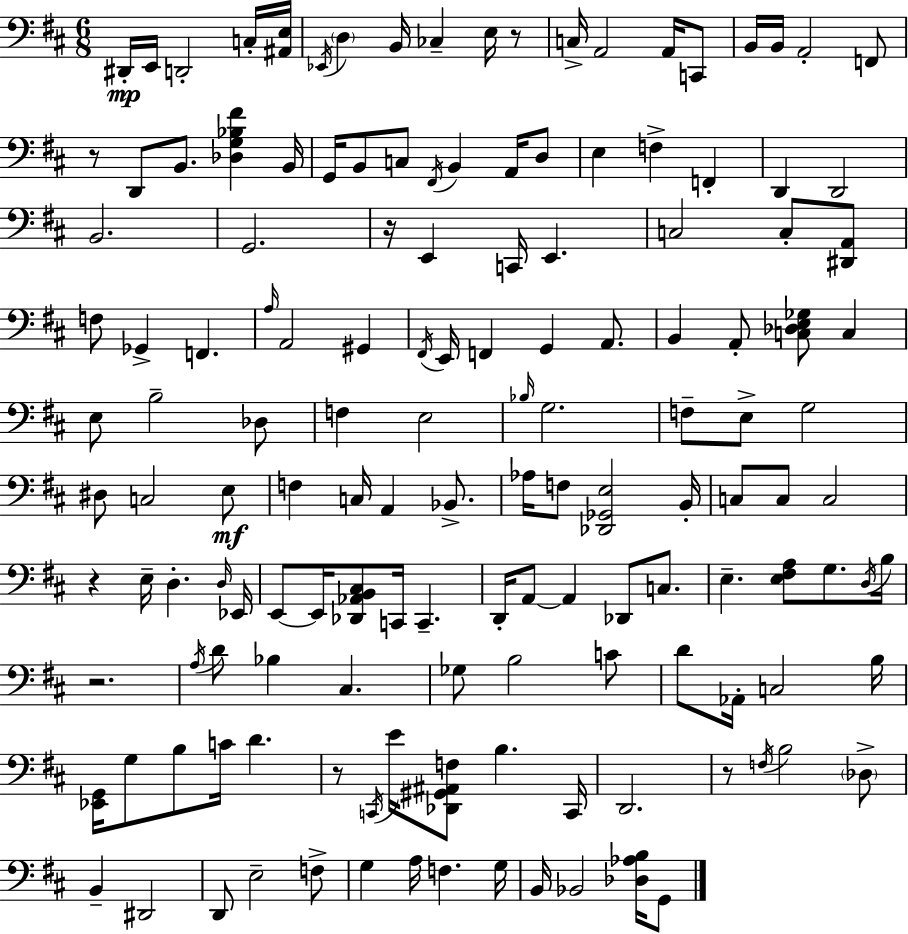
D#2/s E2/s D2/h C3/s [A#2,E3]/s {Eb2/s} D3/q B2/s Cb3/q E3/s R/e C3/s A2/h A2/s C2/e B2/s B2/s A2/h F2/e R/e D2/e B2/e. [Db3,G3,Bb3,F#4]/q B2/s G2/s B2/e C3/e {F#2/s} B2/q A2/s D3/e E3/q F3/q F2/q D2/q D2/h B2/h. G2/h. R/s E2/q C2/s E2/q. C3/h C3/e [D#2,A2]/e F3/e Gb2/q F2/q. {A3/s} A2/h G#2/q {F#2/s} E2/s F2/q G2/q A2/e. B2/q A2/e [C3,Db3,E3,Gb3]/e C3/q E3/e B3/h Db3/e F3/q E3/h {Bb3/s} G3/h. F3/e E3/e G3/h D#3/e C3/h E3/e F3/q C3/s A2/q Bb2/e. Ab3/s F3/e [Db2,Gb2,E3]/h B2/s C3/e C3/e C3/h R/q E3/s D3/q. {D3/s} Eb2/s E2/e E2/s [Db2,Ab2,B2,C#3]/e C2/s C2/q. D2/s A2/e A2/q Db2/e C3/e. E3/q. [E3,F#3,A3]/e G3/e. {D3/s} B3/s R/h. {A3/s} D4/e Bb3/q C#3/q. Gb3/e B3/h C4/e D4/e Ab2/s C3/h B3/s [Eb2,G2]/s G3/e B3/e C4/s D4/q. R/e {C2/s} E4/s [Db2,G#2,A#2,F3]/e B3/q. C2/s D2/h. R/e {F3/s} B3/h Db3/e B2/q D#2/h D2/e E3/h F3/e G3/q A3/s F3/q. G3/s B2/s Bb2/h [Db3,Ab3,B3]/s G2/e